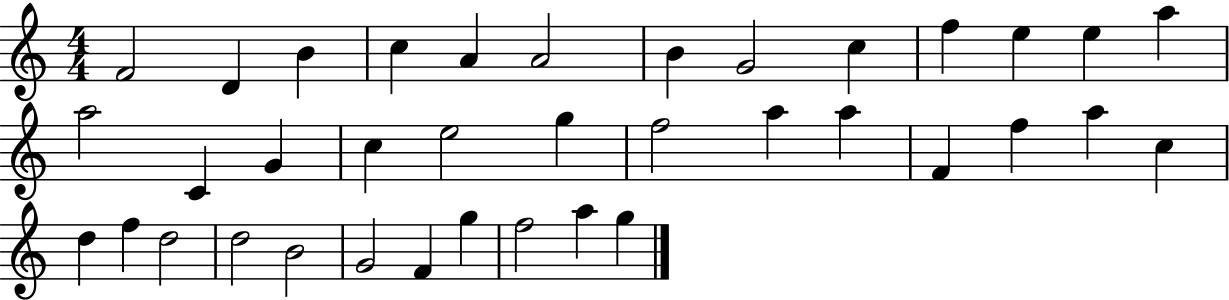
{
  \clef treble
  \numericTimeSignature
  \time 4/4
  \key c \major
  f'2 d'4 b'4 | c''4 a'4 a'2 | b'4 g'2 c''4 | f''4 e''4 e''4 a''4 | \break a''2 c'4 g'4 | c''4 e''2 g''4 | f''2 a''4 a''4 | f'4 f''4 a''4 c''4 | \break d''4 f''4 d''2 | d''2 b'2 | g'2 f'4 g''4 | f''2 a''4 g''4 | \break \bar "|."
}